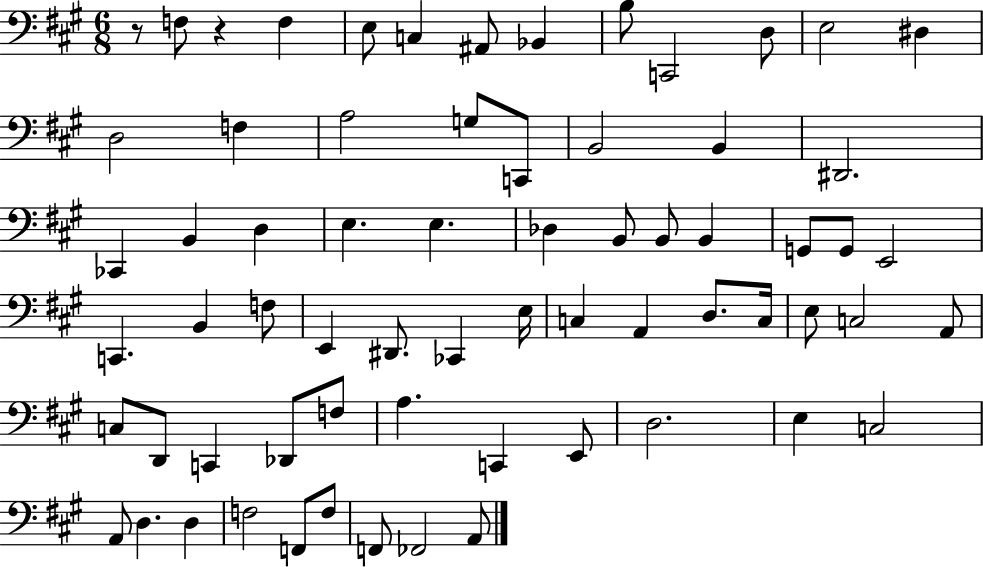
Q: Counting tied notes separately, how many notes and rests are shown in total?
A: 67